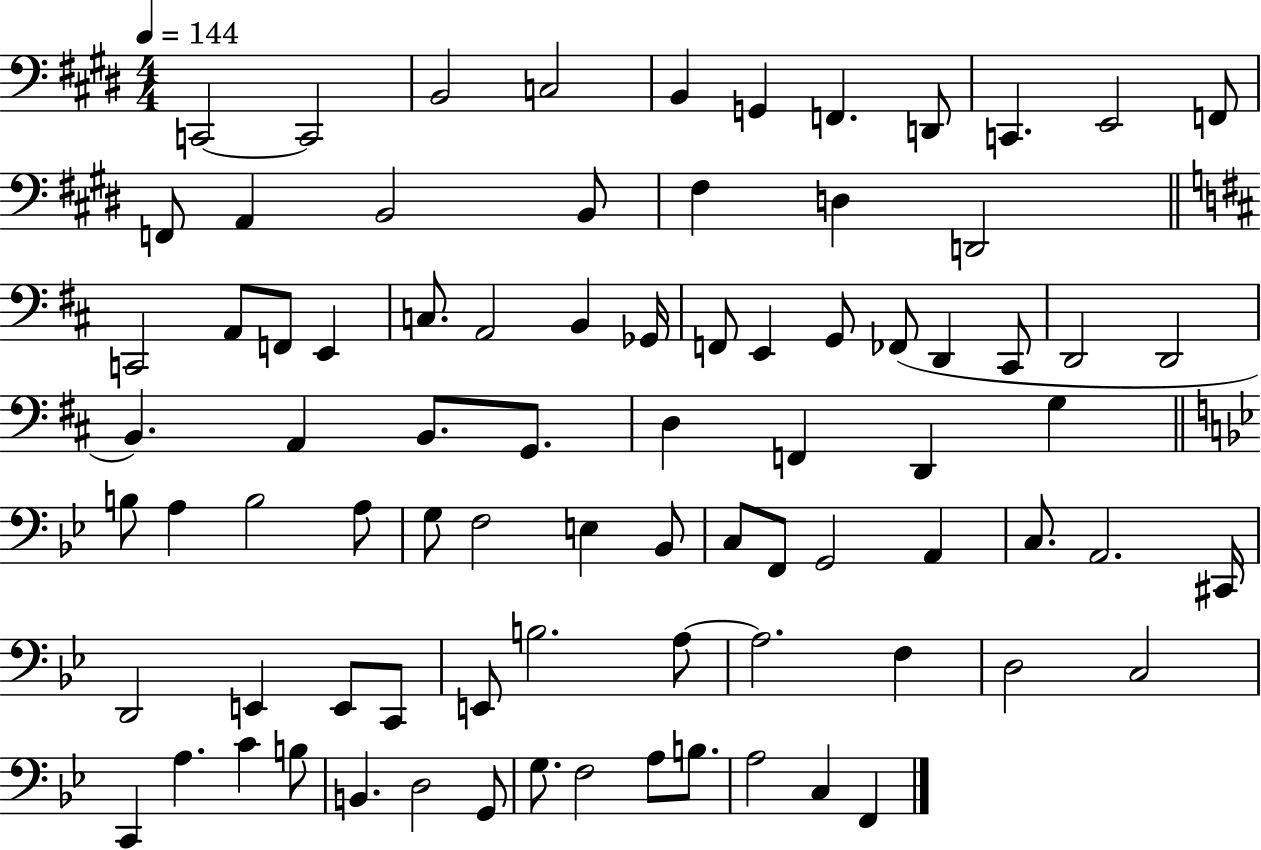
C2/h C2/h B2/h C3/h B2/q G2/q F2/q. D2/e C2/q. E2/h F2/e F2/e A2/q B2/h B2/e F#3/q D3/q D2/h C2/h A2/e F2/e E2/q C3/e. A2/h B2/q Gb2/s F2/e E2/q G2/e Fb2/e D2/q C#2/e D2/h D2/h B2/q. A2/q B2/e. G2/e. D3/q F2/q D2/q G3/q B3/e A3/q B3/h A3/e G3/e F3/h E3/q Bb2/e C3/e F2/e G2/h A2/q C3/e. A2/h. C#2/s D2/h E2/q E2/e C2/e E2/e B3/h. A3/e A3/h. F3/q D3/h C3/h C2/q A3/q. C4/q B3/e B2/q. D3/h G2/e G3/e. F3/h A3/e B3/e. A3/h C3/q F2/q